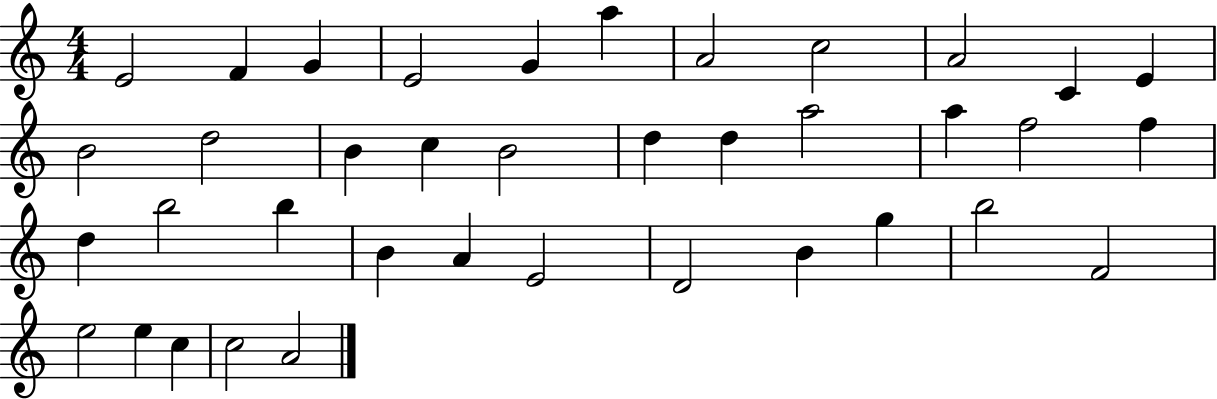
X:1
T:
M:4/4
L:1/8
K:C
E4 F2 G2 | E4 G2 a2 | A4 c4 | A4 C2 E2 |
B4 d4 | B2 c2 B4 | d2 d2 a4 | a2 f4 f2 |
d2 b4 b2 | B2 A2 E4 | D4 B2 g2 | b4 F4 |
e4 e2 c2 | c4 A4 |]